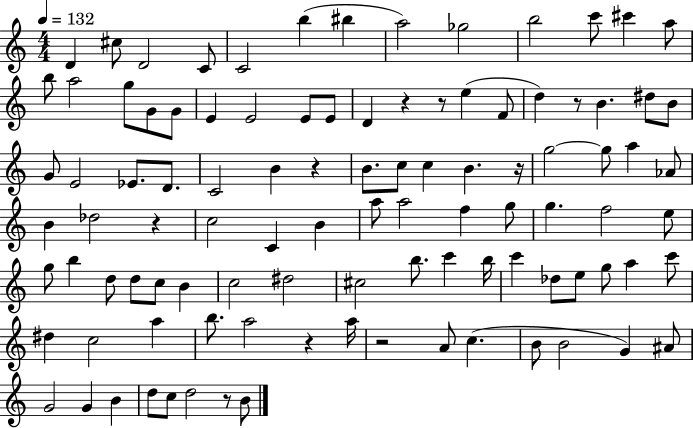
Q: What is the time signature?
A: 4/4